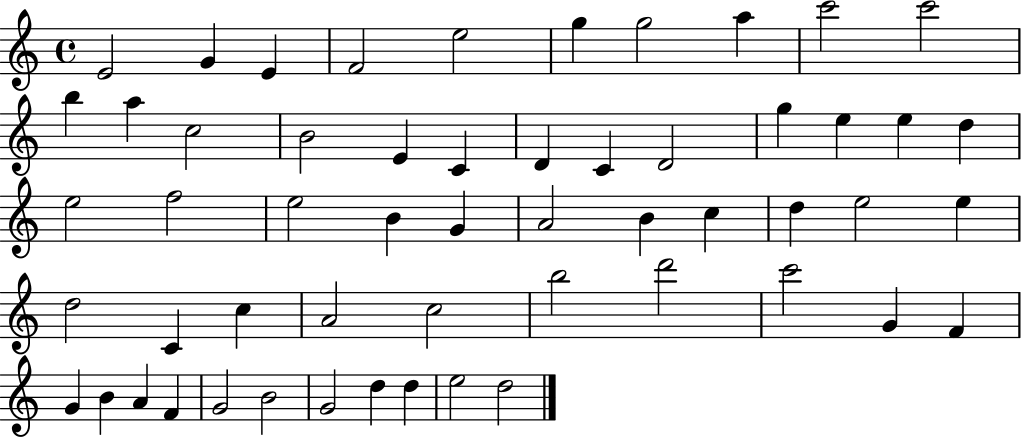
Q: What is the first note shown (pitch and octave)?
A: E4